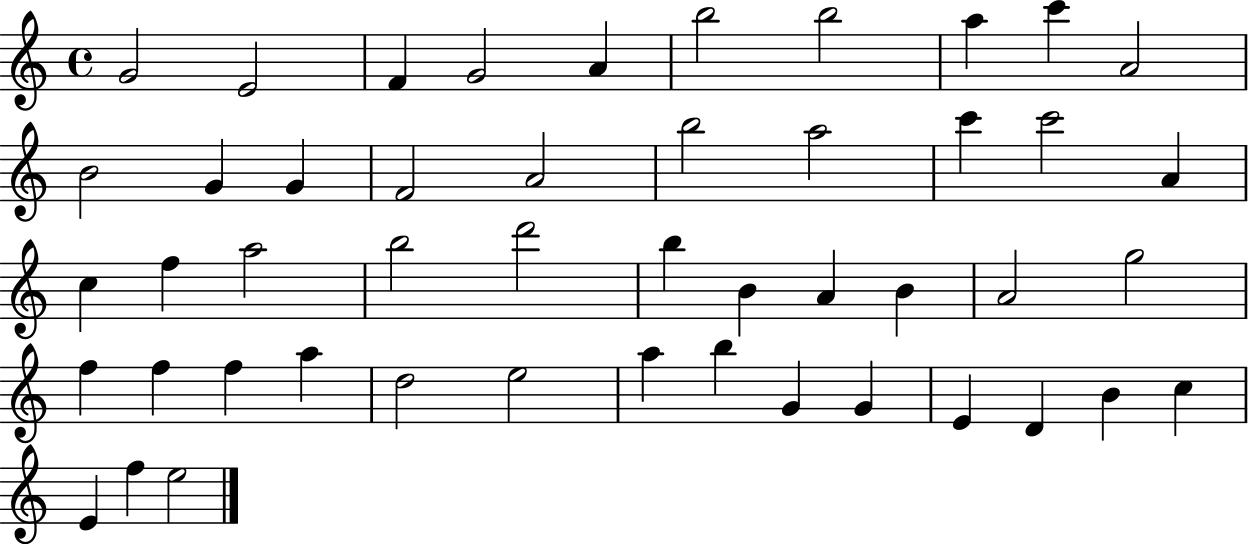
{
  \clef treble
  \time 4/4
  \defaultTimeSignature
  \key c \major
  g'2 e'2 | f'4 g'2 a'4 | b''2 b''2 | a''4 c'''4 a'2 | \break b'2 g'4 g'4 | f'2 a'2 | b''2 a''2 | c'''4 c'''2 a'4 | \break c''4 f''4 a''2 | b''2 d'''2 | b''4 b'4 a'4 b'4 | a'2 g''2 | \break f''4 f''4 f''4 a''4 | d''2 e''2 | a''4 b''4 g'4 g'4 | e'4 d'4 b'4 c''4 | \break e'4 f''4 e''2 | \bar "|."
}